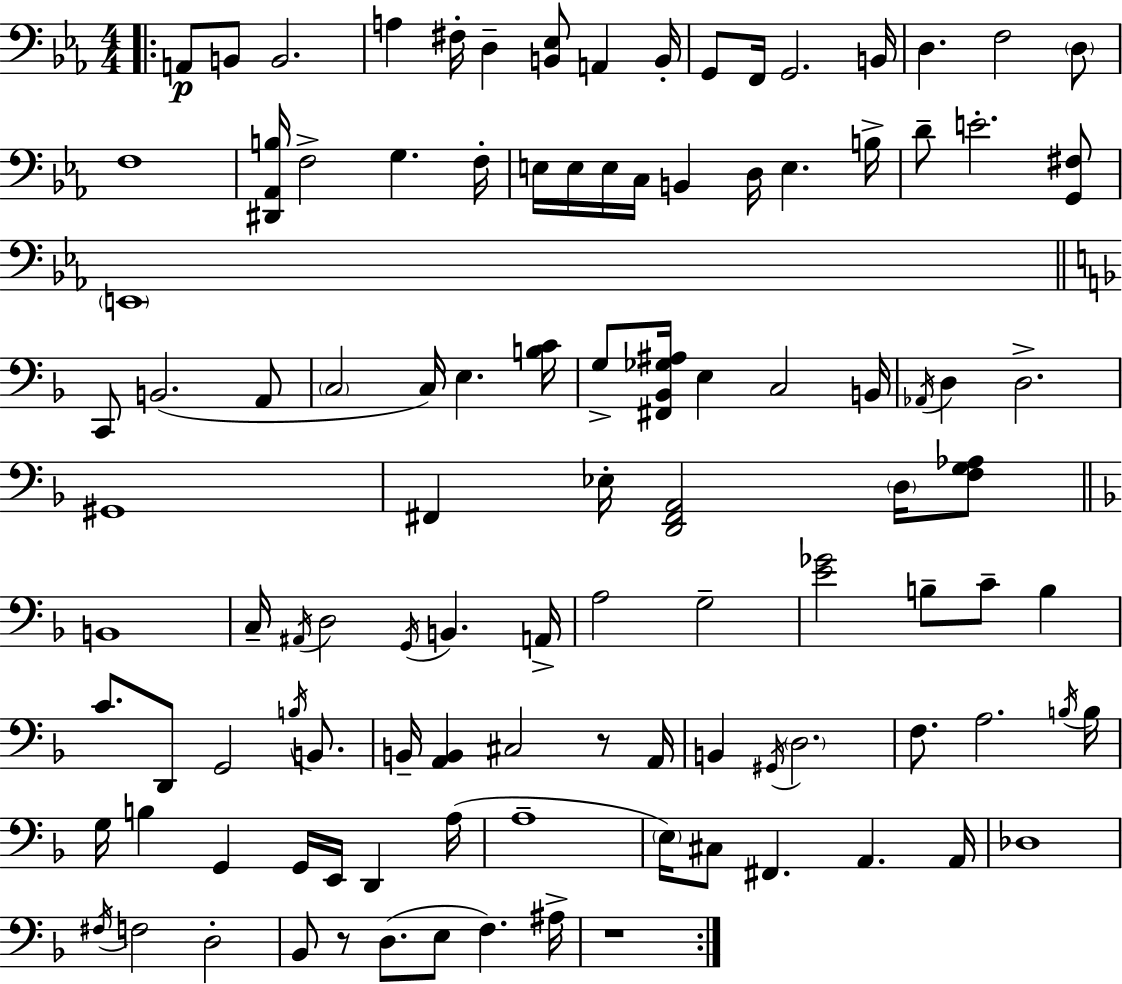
{
  \clef bass
  \numericTimeSignature
  \time 4/4
  \key ees \major
  \repeat volta 2 { \bar ".|:" a,8\p b,8 b,2. | a4 fis16-. d4-- <b, ees>8 a,4 b,16-. | g,8 f,16 g,2. b,16 | d4. f2 \parenthesize d8 | \break f1 | <dis, aes, b>16 f2-> g4. f16-. | e16 e16 e16 c16 b,4 d16 e4. b16-> | d'8-- e'2.-. <g, fis>8 | \break \parenthesize e,1 | \bar "||" \break \key f \major c,8 b,2.( a,8 | \parenthesize c2 c16) e4. <b c'>16 | g8-> <fis, bes, ges ais>16 e4 c2 b,16 | \acciaccatura { aes,16 } d4 d2.-> | \break gis,1 | fis,4 ees16-. <d, fis, a,>2 \parenthesize d16 <f g aes>8 | \bar "||" \break \key f \major b,1 | c16-- \acciaccatura { ais,16 } d2 \acciaccatura { g,16 } b,4. a,16-> | a2 g2-- | <e' ges'>2 b8-- c'8-- b4 | \break c'8. d,8 g,2 \acciaccatura { b16 } b,8. | b,16-- <a, b,>4 cis2 r8 a,16 | b,4 \acciaccatura { gis,16 } \parenthesize d2. | f8. a2. \acciaccatura { b16 } b16 | \break g16 b4 g,4 g,16 e,16 d,4 a16( | a1-- | \parenthesize e16) cis8 fis,4. a,4. a,16 | des1 | \break \acciaccatura { fis16 } f2 d2-. | bes,8 r8 d8.( e8 f4.) ais16-> | r1 | }
}